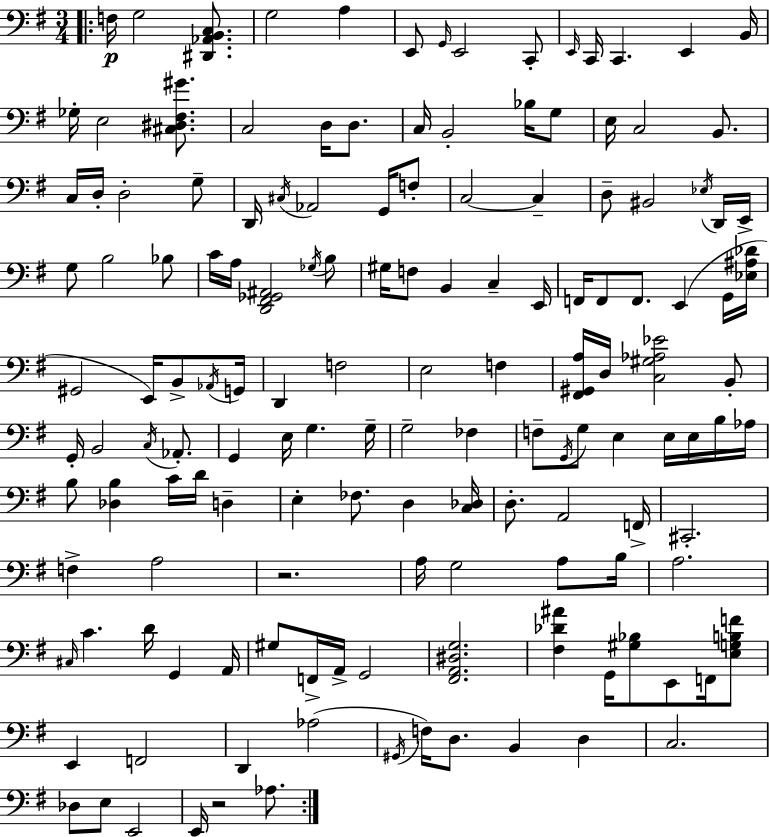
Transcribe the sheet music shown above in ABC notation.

X:1
T:
M:3/4
L:1/8
K:G clef=bass
|: !p!=F,/2 G,4 [^D,,_A,,B,,C,]3/2 | G,4 A,2 | E,, {G,,/2} E,,4 .C,, | {E,,/2} C,,/2 C,,3 E,,2 B,,/2 |
._G,/2 E,4 [^C,^D,F,^G]3/2 | C,4 D,/2 D,3/2 | C,/2 .B,,4 _B,/2 G, | E,/2 C,4 B,,3/2 |
C,/2 .D,/2 .D,4 !tenuto!G, | D,,/2 {/^C,/2} _A,,4 G,,/2 .=F, | C,4- !tenuto!C,2 | !tenuto!D, ^B,,4 {/_E,/2} D,,/2 !accent!=E,,/2 |
G, B,4 _B, | C/2 A,/2 [D,,F,,_G,,^A,,]4 {/_G,/2} B, | ^G,/2 =F, B,,2 !tenuto!C,2 E,,/2 | =F,,/2 =F,, =F,,3/2 (E,,2 G,,/2 [_E,^A,_D]/2 |
^G,,4 E,,/2) !accent!B,, {/_A,,/2} =G,,/2 | D,,2 =F,4 | E,4 =F,2 | [F,,^G,,A,]/2 D,/2 [C,^G,_A,_E]4 .B,, |
.G,,/2 B,,4 {/C,/2} ._A,,3/2 | G,,2 E,/2 G,3 !tenuto!G,/2 | !tenuto!G,4 _F,2 | !tenuto!=F, {/G,,/2} G, E,2 E,/2 E,/2 B,/2 _A,/2 |
B, [_D,B,]2 C/2 =D/2 !tenuto!=D,2 | .E,2 _F,3/2 D,2 [C,_D,]/2 | .D,3/2 A,,4 !accent!=F,,/2 | .^C,,6 |
!accent!=F,2 A,4 | z6 | A,/2 G,4 A, B,/2 | A,6 |
{^C,/2} =C3 D/2 G,,2 A,,/2 | ^G, !accent!=F,,/2 !accent!A,,/2 =G,,4 | [F,,A,,^D,G,]6 | [F,_D^A]2 G,,/2 [^G,_B,] E,, =F,,/2 [E,=G,=B,=F] |
E,,2 =F,,4 | D,,2 (_A,4 | {/^G,,/2} =F,/2) D,3/2 B,,2 D,2 | C,6 |
_D, E, E,,4 | E,,/2 z4 _A,3/2 :|